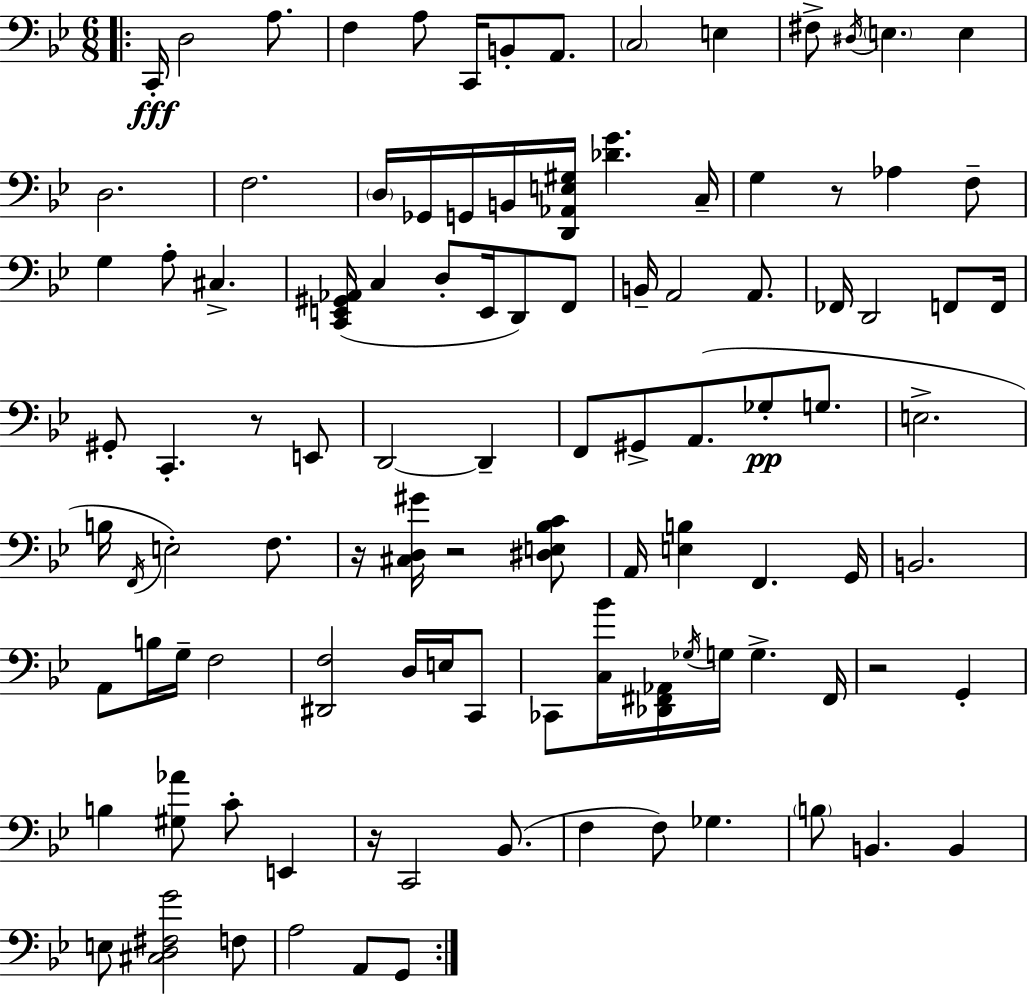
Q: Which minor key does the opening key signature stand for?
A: G minor